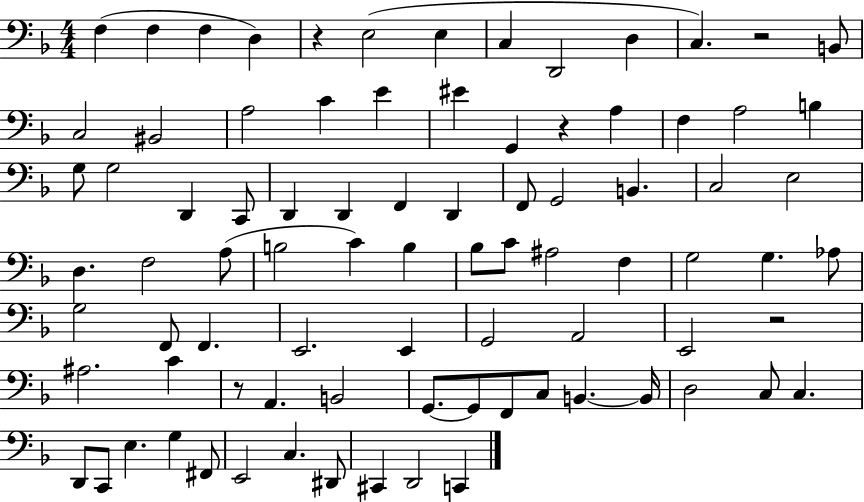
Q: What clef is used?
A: bass